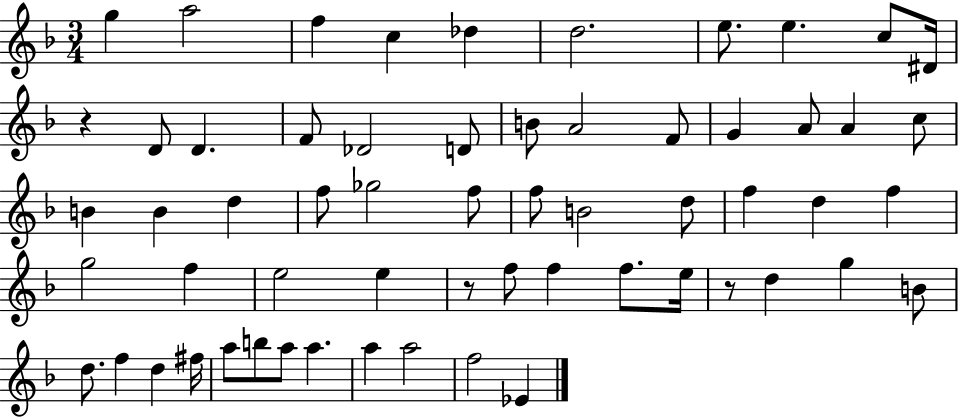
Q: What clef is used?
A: treble